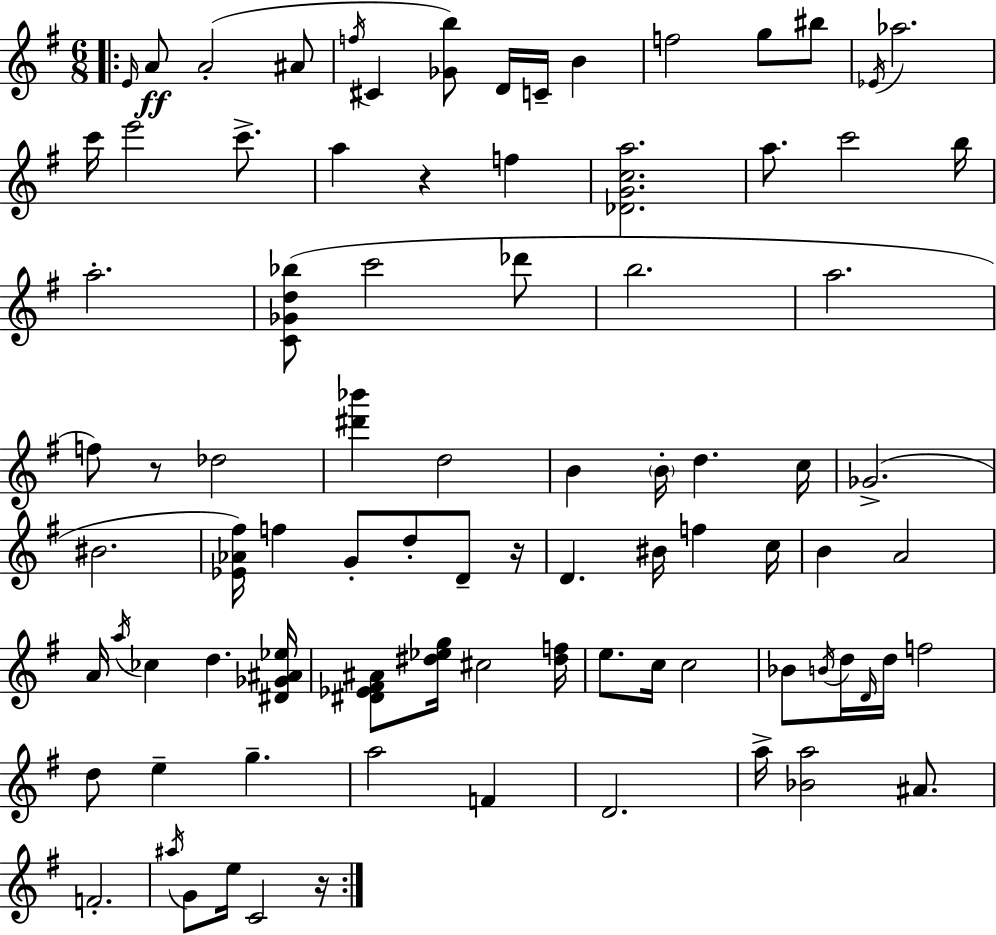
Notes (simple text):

{E4/s} A4/e A4/h A#4/e {F5/s} C#4/q [Gb4,B5]/e D4/s C4/s B4/q F5/h G5/e B#5/e {Eb4/s} Ab5/h. C6/s E6/h C6/e. A5/q R/q F5/q [Db4,G4,C5,A5]/h. A5/e. C6/h B5/s A5/h. [C4,Gb4,D5,Bb5]/e C6/h Db6/e B5/h. A5/h. F5/e R/e Db5/h [D#6,Bb6]/q D5/h B4/q B4/s D5/q. C5/s Gb4/h. B#4/h. [Eb4,Ab4,F#5]/s F5/q G4/e D5/e D4/e R/s D4/q. B#4/s F5/q C5/s B4/q A4/h A4/s {A5/s} Cb5/q D5/q. [D#4,Gb4,A#4,Eb5]/s [D#4,Eb4,F#4,A#4]/e [D#5,Eb5,G5]/s C#5/h [D#5,F5]/s E5/e. C5/s C5/h Bb4/e {B4/s} D5/s {D4/s} D5/s F5/h D5/e E5/q G5/q. A5/h F4/q D4/h. A5/s [Bb4,A5]/h A#4/e. F4/h. {A#5/s} G4/e E5/s C4/h R/s